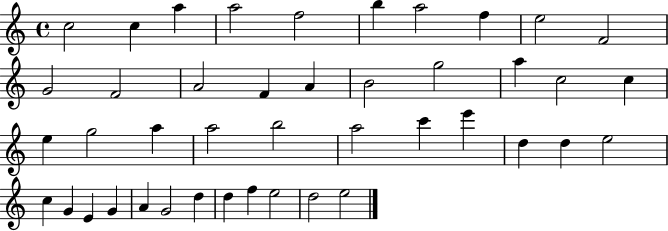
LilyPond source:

{
  \clef treble
  \time 4/4
  \defaultTimeSignature
  \key c \major
  c''2 c''4 a''4 | a''2 f''2 | b''4 a''2 f''4 | e''2 f'2 | \break g'2 f'2 | a'2 f'4 a'4 | b'2 g''2 | a''4 c''2 c''4 | \break e''4 g''2 a''4 | a''2 b''2 | a''2 c'''4 e'''4 | d''4 d''4 e''2 | \break c''4 g'4 e'4 g'4 | a'4 g'2 d''4 | d''4 f''4 e''2 | d''2 e''2 | \break \bar "|."
}